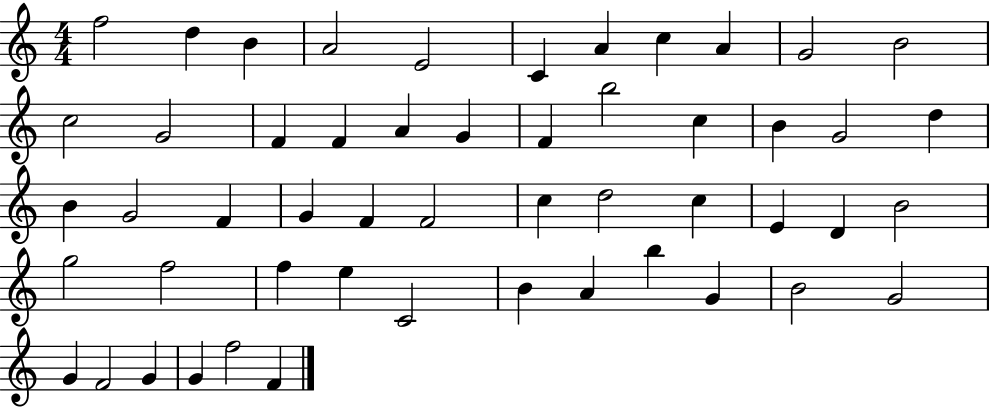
F5/h D5/q B4/q A4/h E4/h C4/q A4/q C5/q A4/q G4/h B4/h C5/h G4/h F4/q F4/q A4/q G4/q F4/q B5/h C5/q B4/q G4/h D5/q B4/q G4/h F4/q G4/q F4/q F4/h C5/q D5/h C5/q E4/q D4/q B4/h G5/h F5/h F5/q E5/q C4/h B4/q A4/q B5/q G4/q B4/h G4/h G4/q F4/h G4/q G4/q F5/h F4/q